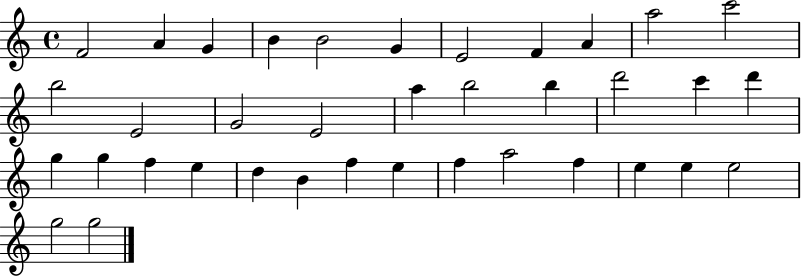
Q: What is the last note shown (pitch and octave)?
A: G5